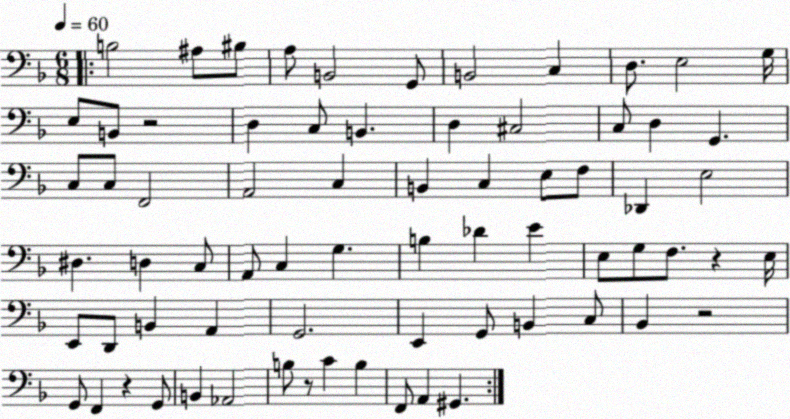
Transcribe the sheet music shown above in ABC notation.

X:1
T:
M:6/8
L:1/8
Q:1/4=60
K:F clef=bass
|: =B,4 ^A, ^B, | A, =B,,4 G,, | =B,,4 C,2 | D,3/2 E,4 G,/2 |
E, =B,, z4 | D,2 C, =B,,3 | D,2 ^C,4 | C, D,2 G,,3 |
C, C, F,,4 | A,,4 C,2 | =B,,2 C,2 E, F, | _D,,2 E,4 |
^D,3 =D,2 C, | A,, C,2 G,3 | =B,2 _D2 E2 | E, G, F,3/2 z2 E,/2 |
E,, D,, =B,,2 A,,2 | G,,6 | E,,2 G,, =B,,2 C, | B,,2 z4 |
G,, F,,2 z2 G,, | =B,,2 _A,,4 | =B, z C2 =B,2 | F,, A,,2 ^G,,3 :|